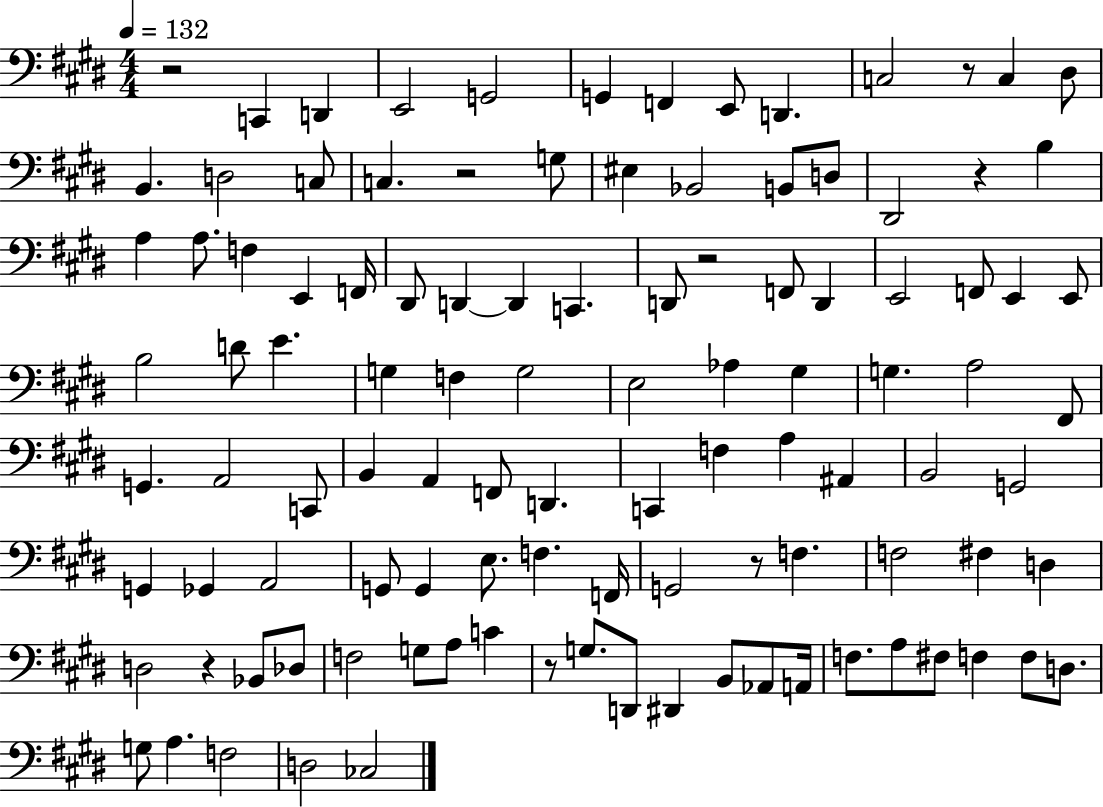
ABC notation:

X:1
T:
M:4/4
L:1/8
Q:1/4=132
K:E clef=bass
z4 =C,,2 =D,,2 | E,,4 =G,,4 | =G,,2 =F,,2 E,, =D,,3 | =C,4 z =C,2 D, |
B,,3 =D,4 =C, | =C,3 z4 =G, | ^E,2 _B,,4 =B,, =D, | D,,4 z2 B,2 |
A,2 A,3/2 =F,2 E,,2 =F,,/2 | D,, =D,,2- =D,,2 =C,,3 | =D,, z4 =F,, =D,,2 | E,,4 =F,, E,,2 E,, |
B,4 =D E3 | =G,2 =F,2 =G,4 | E,4 _A,2 G,2 | =G,3 A,4 F,, |
=G,,3 A,,4 =C,, | B,,2 A,,2 =F,, =D,,3 | =C,,2 =F,2 A,2 ^A,,2 | B,,4 =G,,4 |
=G,,2 _G,,2 A,,4 | =G,, =G,,2 E,3/2 =F,3 =F,,/2 | =G,,4 z =F,3 | =F,4 ^F,2 =D,2 |
=D,4 z2 _B,, _D, | =F,4 =G, A, =C2 | z =G,3/2 =D,, ^D,,2 B,, _A,, =A,,/2 | =F,3/2 A, ^F, =F,2 =F, =D,3/2 |
=G, A,3 =F,4 | =D,4 _C,4 |]